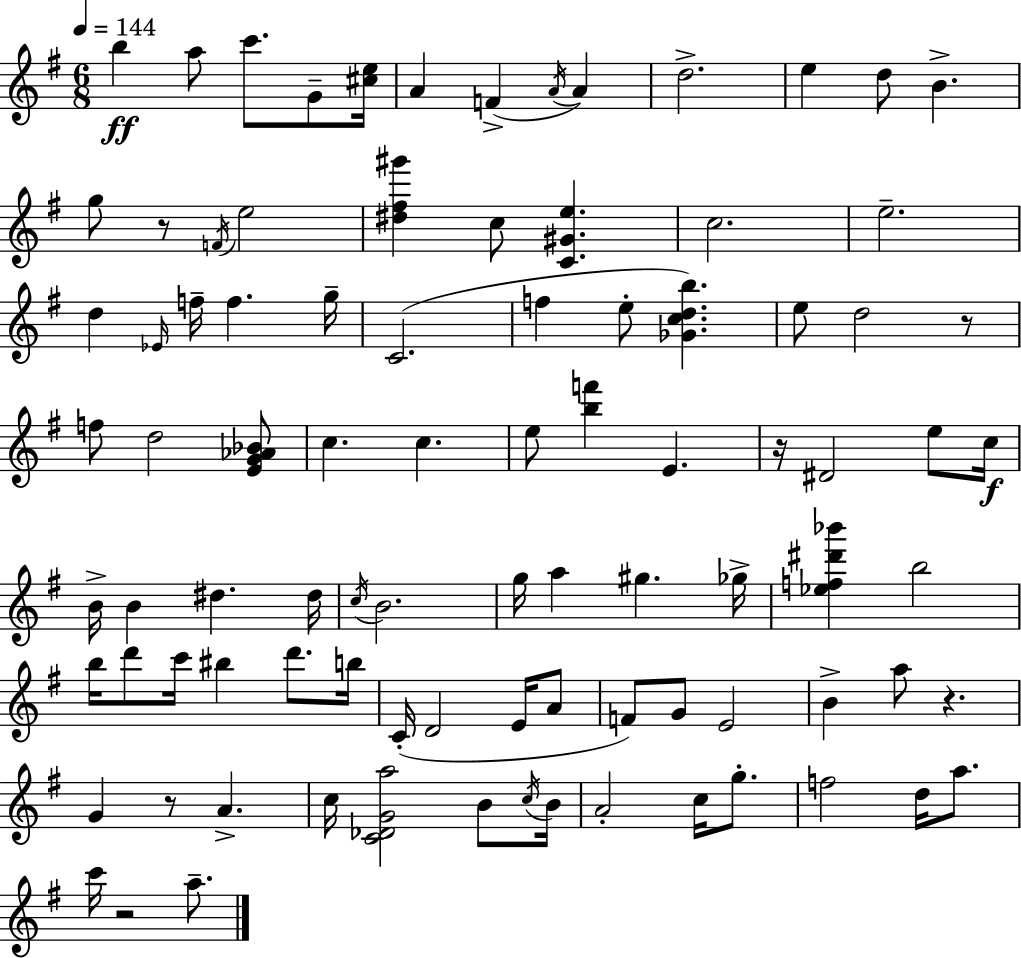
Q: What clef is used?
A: treble